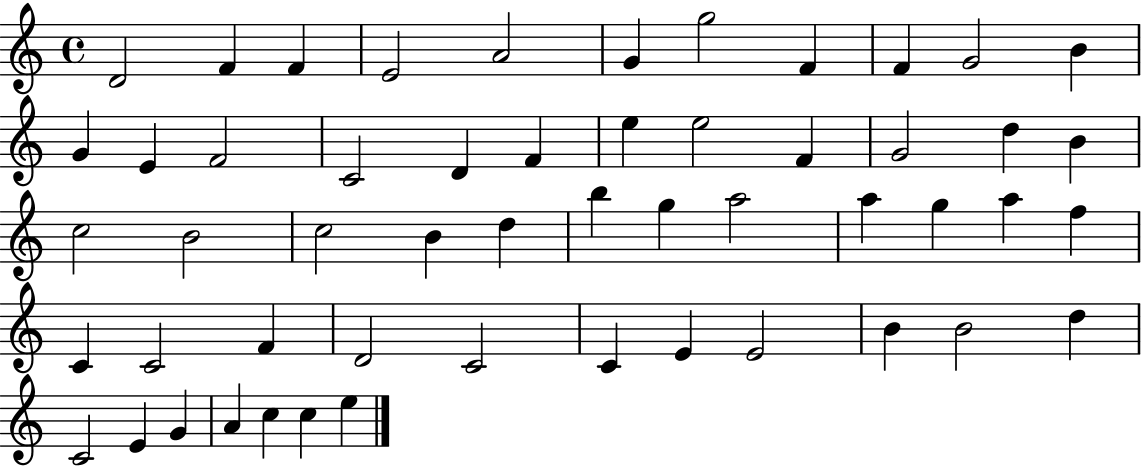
D4/h F4/q F4/q E4/h A4/h G4/q G5/h F4/q F4/q G4/h B4/q G4/q E4/q F4/h C4/h D4/q F4/q E5/q E5/h F4/q G4/h D5/q B4/q C5/h B4/h C5/h B4/q D5/q B5/q G5/q A5/h A5/q G5/q A5/q F5/q C4/q C4/h F4/q D4/h C4/h C4/q E4/q E4/h B4/q B4/h D5/q C4/h E4/q G4/q A4/q C5/q C5/q E5/q